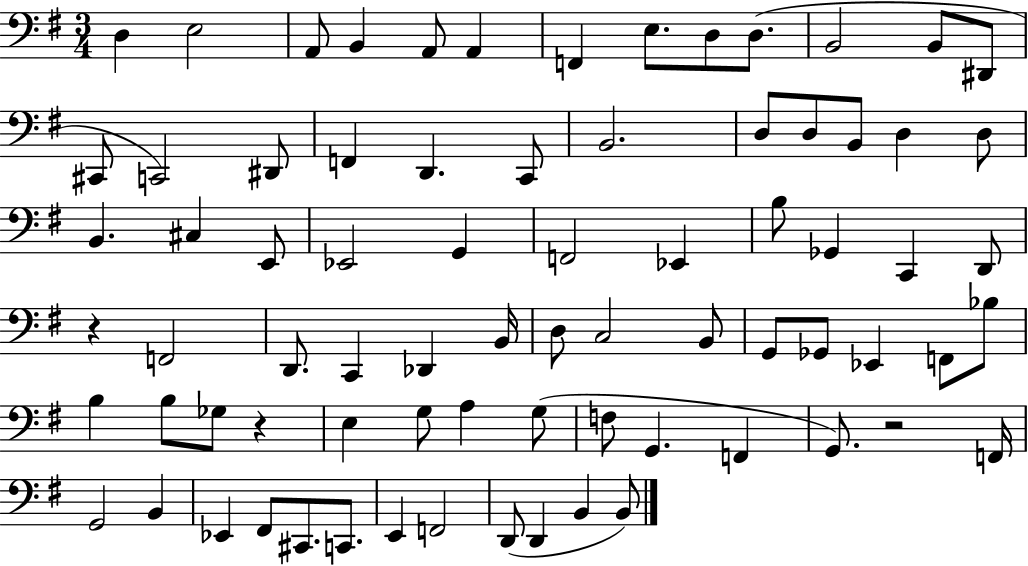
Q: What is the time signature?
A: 3/4